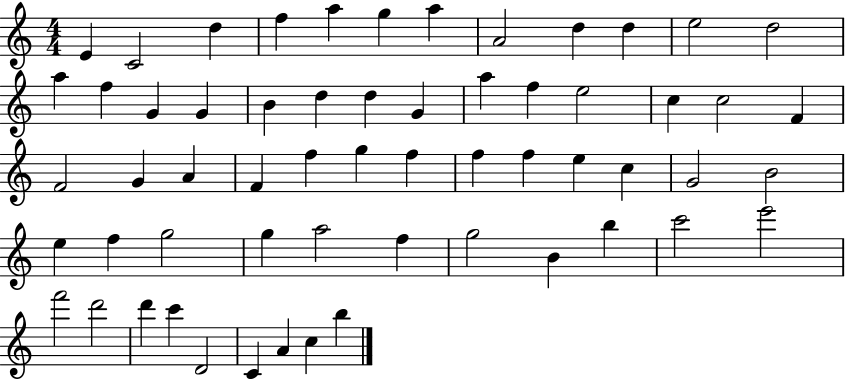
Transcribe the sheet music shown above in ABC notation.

X:1
T:
M:4/4
L:1/8
K:C
E2 C4 d2 | f2 a2 g2 a2 | A4 d2 d2 | e4 d4 |
a2 f2 G2 G2 | B2 d2 d2 G2 | a2 f2 e4 | c2 c4 F2 |
F4 G2 A2 | F2 f2 g2 f2 | f2 f2 e2 c2 | G4 B4 |
e2 f2 g4 | g2 a4 f2 | g4 B2 b2 | c'4 e'4 |
f'4 d'4 | d'2 c'2 D4 | C2 A2 c2 b2 |]